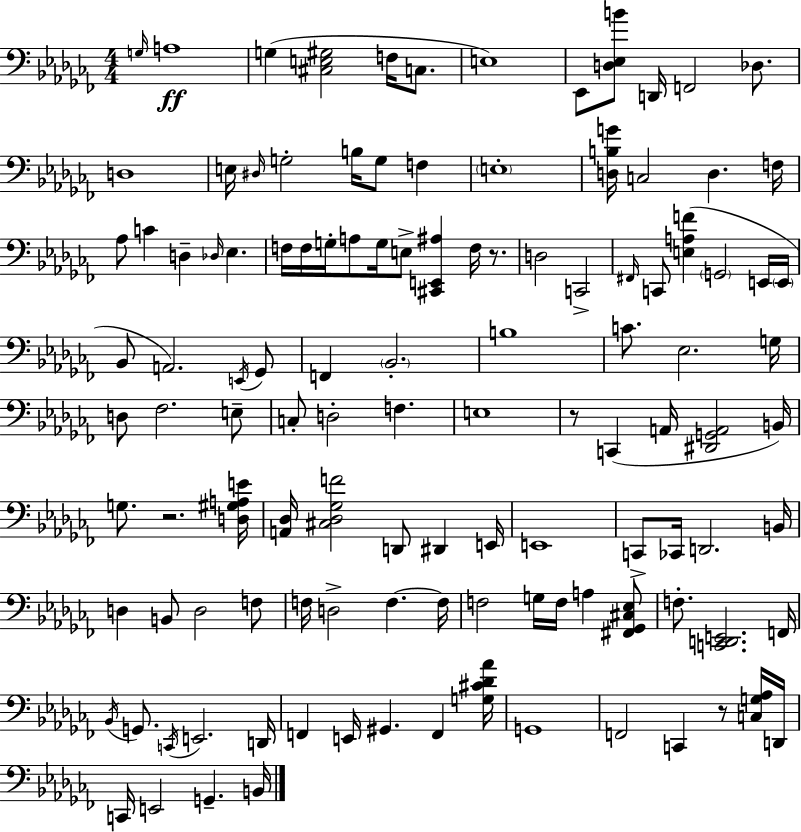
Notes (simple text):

{G3/s} A3/w G3/q [C#3,E3,G#3]/h F3/s C3/e. E3/w Eb2/e [D3,Eb3,B4]/e D2/s F2/h Db3/e. D3/w E3/s {D#3/s} G3/h B3/s G3/e F3/q E3/w [D3,B3,G4]/s C3/h D3/q. F3/s Ab3/e C4/q D3/q {Db3/s} Eb3/q. F3/s F3/s G3/s A3/e G3/s E3/e [C#2,E2,A#3]/q F3/s R/e. D3/h C2/h {F#2/s} C2/e [E3,A3,F4]/q G2/h E2/s E2/s Bb2/e A2/h. {E2/s} Gb2/e F2/q Bb2/h. B3/w C4/e. Eb3/h. G3/s D3/e Fb3/h. E3/e C3/e D3/h F3/q. E3/w R/e C2/q A2/s [D#2,G2,A2]/h B2/s G3/e. R/h. [D3,G#3,A3,E4]/s [A2,Db3]/s [C#3,Db3,Gb3,F4]/h D2/e D#2/q E2/s E2/w C2/e Cb2/s D2/h. B2/s D3/q B2/e D3/h F3/e F3/s D3/h F3/q. F3/s F3/h G3/s F3/s A3/q [F#2,Gb2,C#3,Eb3]/e F3/e. [C2,D2,E2]/h. F2/s {Bb2/s} G2/e. {C2/s} E2/h. D2/s F2/q E2/s G#2/q. F2/q [G3,C#4,Db4,Ab4]/s G2/w F2/h C2/q R/e [C3,G3,Ab3]/s D2/s C2/s E2/h G2/q. B2/s